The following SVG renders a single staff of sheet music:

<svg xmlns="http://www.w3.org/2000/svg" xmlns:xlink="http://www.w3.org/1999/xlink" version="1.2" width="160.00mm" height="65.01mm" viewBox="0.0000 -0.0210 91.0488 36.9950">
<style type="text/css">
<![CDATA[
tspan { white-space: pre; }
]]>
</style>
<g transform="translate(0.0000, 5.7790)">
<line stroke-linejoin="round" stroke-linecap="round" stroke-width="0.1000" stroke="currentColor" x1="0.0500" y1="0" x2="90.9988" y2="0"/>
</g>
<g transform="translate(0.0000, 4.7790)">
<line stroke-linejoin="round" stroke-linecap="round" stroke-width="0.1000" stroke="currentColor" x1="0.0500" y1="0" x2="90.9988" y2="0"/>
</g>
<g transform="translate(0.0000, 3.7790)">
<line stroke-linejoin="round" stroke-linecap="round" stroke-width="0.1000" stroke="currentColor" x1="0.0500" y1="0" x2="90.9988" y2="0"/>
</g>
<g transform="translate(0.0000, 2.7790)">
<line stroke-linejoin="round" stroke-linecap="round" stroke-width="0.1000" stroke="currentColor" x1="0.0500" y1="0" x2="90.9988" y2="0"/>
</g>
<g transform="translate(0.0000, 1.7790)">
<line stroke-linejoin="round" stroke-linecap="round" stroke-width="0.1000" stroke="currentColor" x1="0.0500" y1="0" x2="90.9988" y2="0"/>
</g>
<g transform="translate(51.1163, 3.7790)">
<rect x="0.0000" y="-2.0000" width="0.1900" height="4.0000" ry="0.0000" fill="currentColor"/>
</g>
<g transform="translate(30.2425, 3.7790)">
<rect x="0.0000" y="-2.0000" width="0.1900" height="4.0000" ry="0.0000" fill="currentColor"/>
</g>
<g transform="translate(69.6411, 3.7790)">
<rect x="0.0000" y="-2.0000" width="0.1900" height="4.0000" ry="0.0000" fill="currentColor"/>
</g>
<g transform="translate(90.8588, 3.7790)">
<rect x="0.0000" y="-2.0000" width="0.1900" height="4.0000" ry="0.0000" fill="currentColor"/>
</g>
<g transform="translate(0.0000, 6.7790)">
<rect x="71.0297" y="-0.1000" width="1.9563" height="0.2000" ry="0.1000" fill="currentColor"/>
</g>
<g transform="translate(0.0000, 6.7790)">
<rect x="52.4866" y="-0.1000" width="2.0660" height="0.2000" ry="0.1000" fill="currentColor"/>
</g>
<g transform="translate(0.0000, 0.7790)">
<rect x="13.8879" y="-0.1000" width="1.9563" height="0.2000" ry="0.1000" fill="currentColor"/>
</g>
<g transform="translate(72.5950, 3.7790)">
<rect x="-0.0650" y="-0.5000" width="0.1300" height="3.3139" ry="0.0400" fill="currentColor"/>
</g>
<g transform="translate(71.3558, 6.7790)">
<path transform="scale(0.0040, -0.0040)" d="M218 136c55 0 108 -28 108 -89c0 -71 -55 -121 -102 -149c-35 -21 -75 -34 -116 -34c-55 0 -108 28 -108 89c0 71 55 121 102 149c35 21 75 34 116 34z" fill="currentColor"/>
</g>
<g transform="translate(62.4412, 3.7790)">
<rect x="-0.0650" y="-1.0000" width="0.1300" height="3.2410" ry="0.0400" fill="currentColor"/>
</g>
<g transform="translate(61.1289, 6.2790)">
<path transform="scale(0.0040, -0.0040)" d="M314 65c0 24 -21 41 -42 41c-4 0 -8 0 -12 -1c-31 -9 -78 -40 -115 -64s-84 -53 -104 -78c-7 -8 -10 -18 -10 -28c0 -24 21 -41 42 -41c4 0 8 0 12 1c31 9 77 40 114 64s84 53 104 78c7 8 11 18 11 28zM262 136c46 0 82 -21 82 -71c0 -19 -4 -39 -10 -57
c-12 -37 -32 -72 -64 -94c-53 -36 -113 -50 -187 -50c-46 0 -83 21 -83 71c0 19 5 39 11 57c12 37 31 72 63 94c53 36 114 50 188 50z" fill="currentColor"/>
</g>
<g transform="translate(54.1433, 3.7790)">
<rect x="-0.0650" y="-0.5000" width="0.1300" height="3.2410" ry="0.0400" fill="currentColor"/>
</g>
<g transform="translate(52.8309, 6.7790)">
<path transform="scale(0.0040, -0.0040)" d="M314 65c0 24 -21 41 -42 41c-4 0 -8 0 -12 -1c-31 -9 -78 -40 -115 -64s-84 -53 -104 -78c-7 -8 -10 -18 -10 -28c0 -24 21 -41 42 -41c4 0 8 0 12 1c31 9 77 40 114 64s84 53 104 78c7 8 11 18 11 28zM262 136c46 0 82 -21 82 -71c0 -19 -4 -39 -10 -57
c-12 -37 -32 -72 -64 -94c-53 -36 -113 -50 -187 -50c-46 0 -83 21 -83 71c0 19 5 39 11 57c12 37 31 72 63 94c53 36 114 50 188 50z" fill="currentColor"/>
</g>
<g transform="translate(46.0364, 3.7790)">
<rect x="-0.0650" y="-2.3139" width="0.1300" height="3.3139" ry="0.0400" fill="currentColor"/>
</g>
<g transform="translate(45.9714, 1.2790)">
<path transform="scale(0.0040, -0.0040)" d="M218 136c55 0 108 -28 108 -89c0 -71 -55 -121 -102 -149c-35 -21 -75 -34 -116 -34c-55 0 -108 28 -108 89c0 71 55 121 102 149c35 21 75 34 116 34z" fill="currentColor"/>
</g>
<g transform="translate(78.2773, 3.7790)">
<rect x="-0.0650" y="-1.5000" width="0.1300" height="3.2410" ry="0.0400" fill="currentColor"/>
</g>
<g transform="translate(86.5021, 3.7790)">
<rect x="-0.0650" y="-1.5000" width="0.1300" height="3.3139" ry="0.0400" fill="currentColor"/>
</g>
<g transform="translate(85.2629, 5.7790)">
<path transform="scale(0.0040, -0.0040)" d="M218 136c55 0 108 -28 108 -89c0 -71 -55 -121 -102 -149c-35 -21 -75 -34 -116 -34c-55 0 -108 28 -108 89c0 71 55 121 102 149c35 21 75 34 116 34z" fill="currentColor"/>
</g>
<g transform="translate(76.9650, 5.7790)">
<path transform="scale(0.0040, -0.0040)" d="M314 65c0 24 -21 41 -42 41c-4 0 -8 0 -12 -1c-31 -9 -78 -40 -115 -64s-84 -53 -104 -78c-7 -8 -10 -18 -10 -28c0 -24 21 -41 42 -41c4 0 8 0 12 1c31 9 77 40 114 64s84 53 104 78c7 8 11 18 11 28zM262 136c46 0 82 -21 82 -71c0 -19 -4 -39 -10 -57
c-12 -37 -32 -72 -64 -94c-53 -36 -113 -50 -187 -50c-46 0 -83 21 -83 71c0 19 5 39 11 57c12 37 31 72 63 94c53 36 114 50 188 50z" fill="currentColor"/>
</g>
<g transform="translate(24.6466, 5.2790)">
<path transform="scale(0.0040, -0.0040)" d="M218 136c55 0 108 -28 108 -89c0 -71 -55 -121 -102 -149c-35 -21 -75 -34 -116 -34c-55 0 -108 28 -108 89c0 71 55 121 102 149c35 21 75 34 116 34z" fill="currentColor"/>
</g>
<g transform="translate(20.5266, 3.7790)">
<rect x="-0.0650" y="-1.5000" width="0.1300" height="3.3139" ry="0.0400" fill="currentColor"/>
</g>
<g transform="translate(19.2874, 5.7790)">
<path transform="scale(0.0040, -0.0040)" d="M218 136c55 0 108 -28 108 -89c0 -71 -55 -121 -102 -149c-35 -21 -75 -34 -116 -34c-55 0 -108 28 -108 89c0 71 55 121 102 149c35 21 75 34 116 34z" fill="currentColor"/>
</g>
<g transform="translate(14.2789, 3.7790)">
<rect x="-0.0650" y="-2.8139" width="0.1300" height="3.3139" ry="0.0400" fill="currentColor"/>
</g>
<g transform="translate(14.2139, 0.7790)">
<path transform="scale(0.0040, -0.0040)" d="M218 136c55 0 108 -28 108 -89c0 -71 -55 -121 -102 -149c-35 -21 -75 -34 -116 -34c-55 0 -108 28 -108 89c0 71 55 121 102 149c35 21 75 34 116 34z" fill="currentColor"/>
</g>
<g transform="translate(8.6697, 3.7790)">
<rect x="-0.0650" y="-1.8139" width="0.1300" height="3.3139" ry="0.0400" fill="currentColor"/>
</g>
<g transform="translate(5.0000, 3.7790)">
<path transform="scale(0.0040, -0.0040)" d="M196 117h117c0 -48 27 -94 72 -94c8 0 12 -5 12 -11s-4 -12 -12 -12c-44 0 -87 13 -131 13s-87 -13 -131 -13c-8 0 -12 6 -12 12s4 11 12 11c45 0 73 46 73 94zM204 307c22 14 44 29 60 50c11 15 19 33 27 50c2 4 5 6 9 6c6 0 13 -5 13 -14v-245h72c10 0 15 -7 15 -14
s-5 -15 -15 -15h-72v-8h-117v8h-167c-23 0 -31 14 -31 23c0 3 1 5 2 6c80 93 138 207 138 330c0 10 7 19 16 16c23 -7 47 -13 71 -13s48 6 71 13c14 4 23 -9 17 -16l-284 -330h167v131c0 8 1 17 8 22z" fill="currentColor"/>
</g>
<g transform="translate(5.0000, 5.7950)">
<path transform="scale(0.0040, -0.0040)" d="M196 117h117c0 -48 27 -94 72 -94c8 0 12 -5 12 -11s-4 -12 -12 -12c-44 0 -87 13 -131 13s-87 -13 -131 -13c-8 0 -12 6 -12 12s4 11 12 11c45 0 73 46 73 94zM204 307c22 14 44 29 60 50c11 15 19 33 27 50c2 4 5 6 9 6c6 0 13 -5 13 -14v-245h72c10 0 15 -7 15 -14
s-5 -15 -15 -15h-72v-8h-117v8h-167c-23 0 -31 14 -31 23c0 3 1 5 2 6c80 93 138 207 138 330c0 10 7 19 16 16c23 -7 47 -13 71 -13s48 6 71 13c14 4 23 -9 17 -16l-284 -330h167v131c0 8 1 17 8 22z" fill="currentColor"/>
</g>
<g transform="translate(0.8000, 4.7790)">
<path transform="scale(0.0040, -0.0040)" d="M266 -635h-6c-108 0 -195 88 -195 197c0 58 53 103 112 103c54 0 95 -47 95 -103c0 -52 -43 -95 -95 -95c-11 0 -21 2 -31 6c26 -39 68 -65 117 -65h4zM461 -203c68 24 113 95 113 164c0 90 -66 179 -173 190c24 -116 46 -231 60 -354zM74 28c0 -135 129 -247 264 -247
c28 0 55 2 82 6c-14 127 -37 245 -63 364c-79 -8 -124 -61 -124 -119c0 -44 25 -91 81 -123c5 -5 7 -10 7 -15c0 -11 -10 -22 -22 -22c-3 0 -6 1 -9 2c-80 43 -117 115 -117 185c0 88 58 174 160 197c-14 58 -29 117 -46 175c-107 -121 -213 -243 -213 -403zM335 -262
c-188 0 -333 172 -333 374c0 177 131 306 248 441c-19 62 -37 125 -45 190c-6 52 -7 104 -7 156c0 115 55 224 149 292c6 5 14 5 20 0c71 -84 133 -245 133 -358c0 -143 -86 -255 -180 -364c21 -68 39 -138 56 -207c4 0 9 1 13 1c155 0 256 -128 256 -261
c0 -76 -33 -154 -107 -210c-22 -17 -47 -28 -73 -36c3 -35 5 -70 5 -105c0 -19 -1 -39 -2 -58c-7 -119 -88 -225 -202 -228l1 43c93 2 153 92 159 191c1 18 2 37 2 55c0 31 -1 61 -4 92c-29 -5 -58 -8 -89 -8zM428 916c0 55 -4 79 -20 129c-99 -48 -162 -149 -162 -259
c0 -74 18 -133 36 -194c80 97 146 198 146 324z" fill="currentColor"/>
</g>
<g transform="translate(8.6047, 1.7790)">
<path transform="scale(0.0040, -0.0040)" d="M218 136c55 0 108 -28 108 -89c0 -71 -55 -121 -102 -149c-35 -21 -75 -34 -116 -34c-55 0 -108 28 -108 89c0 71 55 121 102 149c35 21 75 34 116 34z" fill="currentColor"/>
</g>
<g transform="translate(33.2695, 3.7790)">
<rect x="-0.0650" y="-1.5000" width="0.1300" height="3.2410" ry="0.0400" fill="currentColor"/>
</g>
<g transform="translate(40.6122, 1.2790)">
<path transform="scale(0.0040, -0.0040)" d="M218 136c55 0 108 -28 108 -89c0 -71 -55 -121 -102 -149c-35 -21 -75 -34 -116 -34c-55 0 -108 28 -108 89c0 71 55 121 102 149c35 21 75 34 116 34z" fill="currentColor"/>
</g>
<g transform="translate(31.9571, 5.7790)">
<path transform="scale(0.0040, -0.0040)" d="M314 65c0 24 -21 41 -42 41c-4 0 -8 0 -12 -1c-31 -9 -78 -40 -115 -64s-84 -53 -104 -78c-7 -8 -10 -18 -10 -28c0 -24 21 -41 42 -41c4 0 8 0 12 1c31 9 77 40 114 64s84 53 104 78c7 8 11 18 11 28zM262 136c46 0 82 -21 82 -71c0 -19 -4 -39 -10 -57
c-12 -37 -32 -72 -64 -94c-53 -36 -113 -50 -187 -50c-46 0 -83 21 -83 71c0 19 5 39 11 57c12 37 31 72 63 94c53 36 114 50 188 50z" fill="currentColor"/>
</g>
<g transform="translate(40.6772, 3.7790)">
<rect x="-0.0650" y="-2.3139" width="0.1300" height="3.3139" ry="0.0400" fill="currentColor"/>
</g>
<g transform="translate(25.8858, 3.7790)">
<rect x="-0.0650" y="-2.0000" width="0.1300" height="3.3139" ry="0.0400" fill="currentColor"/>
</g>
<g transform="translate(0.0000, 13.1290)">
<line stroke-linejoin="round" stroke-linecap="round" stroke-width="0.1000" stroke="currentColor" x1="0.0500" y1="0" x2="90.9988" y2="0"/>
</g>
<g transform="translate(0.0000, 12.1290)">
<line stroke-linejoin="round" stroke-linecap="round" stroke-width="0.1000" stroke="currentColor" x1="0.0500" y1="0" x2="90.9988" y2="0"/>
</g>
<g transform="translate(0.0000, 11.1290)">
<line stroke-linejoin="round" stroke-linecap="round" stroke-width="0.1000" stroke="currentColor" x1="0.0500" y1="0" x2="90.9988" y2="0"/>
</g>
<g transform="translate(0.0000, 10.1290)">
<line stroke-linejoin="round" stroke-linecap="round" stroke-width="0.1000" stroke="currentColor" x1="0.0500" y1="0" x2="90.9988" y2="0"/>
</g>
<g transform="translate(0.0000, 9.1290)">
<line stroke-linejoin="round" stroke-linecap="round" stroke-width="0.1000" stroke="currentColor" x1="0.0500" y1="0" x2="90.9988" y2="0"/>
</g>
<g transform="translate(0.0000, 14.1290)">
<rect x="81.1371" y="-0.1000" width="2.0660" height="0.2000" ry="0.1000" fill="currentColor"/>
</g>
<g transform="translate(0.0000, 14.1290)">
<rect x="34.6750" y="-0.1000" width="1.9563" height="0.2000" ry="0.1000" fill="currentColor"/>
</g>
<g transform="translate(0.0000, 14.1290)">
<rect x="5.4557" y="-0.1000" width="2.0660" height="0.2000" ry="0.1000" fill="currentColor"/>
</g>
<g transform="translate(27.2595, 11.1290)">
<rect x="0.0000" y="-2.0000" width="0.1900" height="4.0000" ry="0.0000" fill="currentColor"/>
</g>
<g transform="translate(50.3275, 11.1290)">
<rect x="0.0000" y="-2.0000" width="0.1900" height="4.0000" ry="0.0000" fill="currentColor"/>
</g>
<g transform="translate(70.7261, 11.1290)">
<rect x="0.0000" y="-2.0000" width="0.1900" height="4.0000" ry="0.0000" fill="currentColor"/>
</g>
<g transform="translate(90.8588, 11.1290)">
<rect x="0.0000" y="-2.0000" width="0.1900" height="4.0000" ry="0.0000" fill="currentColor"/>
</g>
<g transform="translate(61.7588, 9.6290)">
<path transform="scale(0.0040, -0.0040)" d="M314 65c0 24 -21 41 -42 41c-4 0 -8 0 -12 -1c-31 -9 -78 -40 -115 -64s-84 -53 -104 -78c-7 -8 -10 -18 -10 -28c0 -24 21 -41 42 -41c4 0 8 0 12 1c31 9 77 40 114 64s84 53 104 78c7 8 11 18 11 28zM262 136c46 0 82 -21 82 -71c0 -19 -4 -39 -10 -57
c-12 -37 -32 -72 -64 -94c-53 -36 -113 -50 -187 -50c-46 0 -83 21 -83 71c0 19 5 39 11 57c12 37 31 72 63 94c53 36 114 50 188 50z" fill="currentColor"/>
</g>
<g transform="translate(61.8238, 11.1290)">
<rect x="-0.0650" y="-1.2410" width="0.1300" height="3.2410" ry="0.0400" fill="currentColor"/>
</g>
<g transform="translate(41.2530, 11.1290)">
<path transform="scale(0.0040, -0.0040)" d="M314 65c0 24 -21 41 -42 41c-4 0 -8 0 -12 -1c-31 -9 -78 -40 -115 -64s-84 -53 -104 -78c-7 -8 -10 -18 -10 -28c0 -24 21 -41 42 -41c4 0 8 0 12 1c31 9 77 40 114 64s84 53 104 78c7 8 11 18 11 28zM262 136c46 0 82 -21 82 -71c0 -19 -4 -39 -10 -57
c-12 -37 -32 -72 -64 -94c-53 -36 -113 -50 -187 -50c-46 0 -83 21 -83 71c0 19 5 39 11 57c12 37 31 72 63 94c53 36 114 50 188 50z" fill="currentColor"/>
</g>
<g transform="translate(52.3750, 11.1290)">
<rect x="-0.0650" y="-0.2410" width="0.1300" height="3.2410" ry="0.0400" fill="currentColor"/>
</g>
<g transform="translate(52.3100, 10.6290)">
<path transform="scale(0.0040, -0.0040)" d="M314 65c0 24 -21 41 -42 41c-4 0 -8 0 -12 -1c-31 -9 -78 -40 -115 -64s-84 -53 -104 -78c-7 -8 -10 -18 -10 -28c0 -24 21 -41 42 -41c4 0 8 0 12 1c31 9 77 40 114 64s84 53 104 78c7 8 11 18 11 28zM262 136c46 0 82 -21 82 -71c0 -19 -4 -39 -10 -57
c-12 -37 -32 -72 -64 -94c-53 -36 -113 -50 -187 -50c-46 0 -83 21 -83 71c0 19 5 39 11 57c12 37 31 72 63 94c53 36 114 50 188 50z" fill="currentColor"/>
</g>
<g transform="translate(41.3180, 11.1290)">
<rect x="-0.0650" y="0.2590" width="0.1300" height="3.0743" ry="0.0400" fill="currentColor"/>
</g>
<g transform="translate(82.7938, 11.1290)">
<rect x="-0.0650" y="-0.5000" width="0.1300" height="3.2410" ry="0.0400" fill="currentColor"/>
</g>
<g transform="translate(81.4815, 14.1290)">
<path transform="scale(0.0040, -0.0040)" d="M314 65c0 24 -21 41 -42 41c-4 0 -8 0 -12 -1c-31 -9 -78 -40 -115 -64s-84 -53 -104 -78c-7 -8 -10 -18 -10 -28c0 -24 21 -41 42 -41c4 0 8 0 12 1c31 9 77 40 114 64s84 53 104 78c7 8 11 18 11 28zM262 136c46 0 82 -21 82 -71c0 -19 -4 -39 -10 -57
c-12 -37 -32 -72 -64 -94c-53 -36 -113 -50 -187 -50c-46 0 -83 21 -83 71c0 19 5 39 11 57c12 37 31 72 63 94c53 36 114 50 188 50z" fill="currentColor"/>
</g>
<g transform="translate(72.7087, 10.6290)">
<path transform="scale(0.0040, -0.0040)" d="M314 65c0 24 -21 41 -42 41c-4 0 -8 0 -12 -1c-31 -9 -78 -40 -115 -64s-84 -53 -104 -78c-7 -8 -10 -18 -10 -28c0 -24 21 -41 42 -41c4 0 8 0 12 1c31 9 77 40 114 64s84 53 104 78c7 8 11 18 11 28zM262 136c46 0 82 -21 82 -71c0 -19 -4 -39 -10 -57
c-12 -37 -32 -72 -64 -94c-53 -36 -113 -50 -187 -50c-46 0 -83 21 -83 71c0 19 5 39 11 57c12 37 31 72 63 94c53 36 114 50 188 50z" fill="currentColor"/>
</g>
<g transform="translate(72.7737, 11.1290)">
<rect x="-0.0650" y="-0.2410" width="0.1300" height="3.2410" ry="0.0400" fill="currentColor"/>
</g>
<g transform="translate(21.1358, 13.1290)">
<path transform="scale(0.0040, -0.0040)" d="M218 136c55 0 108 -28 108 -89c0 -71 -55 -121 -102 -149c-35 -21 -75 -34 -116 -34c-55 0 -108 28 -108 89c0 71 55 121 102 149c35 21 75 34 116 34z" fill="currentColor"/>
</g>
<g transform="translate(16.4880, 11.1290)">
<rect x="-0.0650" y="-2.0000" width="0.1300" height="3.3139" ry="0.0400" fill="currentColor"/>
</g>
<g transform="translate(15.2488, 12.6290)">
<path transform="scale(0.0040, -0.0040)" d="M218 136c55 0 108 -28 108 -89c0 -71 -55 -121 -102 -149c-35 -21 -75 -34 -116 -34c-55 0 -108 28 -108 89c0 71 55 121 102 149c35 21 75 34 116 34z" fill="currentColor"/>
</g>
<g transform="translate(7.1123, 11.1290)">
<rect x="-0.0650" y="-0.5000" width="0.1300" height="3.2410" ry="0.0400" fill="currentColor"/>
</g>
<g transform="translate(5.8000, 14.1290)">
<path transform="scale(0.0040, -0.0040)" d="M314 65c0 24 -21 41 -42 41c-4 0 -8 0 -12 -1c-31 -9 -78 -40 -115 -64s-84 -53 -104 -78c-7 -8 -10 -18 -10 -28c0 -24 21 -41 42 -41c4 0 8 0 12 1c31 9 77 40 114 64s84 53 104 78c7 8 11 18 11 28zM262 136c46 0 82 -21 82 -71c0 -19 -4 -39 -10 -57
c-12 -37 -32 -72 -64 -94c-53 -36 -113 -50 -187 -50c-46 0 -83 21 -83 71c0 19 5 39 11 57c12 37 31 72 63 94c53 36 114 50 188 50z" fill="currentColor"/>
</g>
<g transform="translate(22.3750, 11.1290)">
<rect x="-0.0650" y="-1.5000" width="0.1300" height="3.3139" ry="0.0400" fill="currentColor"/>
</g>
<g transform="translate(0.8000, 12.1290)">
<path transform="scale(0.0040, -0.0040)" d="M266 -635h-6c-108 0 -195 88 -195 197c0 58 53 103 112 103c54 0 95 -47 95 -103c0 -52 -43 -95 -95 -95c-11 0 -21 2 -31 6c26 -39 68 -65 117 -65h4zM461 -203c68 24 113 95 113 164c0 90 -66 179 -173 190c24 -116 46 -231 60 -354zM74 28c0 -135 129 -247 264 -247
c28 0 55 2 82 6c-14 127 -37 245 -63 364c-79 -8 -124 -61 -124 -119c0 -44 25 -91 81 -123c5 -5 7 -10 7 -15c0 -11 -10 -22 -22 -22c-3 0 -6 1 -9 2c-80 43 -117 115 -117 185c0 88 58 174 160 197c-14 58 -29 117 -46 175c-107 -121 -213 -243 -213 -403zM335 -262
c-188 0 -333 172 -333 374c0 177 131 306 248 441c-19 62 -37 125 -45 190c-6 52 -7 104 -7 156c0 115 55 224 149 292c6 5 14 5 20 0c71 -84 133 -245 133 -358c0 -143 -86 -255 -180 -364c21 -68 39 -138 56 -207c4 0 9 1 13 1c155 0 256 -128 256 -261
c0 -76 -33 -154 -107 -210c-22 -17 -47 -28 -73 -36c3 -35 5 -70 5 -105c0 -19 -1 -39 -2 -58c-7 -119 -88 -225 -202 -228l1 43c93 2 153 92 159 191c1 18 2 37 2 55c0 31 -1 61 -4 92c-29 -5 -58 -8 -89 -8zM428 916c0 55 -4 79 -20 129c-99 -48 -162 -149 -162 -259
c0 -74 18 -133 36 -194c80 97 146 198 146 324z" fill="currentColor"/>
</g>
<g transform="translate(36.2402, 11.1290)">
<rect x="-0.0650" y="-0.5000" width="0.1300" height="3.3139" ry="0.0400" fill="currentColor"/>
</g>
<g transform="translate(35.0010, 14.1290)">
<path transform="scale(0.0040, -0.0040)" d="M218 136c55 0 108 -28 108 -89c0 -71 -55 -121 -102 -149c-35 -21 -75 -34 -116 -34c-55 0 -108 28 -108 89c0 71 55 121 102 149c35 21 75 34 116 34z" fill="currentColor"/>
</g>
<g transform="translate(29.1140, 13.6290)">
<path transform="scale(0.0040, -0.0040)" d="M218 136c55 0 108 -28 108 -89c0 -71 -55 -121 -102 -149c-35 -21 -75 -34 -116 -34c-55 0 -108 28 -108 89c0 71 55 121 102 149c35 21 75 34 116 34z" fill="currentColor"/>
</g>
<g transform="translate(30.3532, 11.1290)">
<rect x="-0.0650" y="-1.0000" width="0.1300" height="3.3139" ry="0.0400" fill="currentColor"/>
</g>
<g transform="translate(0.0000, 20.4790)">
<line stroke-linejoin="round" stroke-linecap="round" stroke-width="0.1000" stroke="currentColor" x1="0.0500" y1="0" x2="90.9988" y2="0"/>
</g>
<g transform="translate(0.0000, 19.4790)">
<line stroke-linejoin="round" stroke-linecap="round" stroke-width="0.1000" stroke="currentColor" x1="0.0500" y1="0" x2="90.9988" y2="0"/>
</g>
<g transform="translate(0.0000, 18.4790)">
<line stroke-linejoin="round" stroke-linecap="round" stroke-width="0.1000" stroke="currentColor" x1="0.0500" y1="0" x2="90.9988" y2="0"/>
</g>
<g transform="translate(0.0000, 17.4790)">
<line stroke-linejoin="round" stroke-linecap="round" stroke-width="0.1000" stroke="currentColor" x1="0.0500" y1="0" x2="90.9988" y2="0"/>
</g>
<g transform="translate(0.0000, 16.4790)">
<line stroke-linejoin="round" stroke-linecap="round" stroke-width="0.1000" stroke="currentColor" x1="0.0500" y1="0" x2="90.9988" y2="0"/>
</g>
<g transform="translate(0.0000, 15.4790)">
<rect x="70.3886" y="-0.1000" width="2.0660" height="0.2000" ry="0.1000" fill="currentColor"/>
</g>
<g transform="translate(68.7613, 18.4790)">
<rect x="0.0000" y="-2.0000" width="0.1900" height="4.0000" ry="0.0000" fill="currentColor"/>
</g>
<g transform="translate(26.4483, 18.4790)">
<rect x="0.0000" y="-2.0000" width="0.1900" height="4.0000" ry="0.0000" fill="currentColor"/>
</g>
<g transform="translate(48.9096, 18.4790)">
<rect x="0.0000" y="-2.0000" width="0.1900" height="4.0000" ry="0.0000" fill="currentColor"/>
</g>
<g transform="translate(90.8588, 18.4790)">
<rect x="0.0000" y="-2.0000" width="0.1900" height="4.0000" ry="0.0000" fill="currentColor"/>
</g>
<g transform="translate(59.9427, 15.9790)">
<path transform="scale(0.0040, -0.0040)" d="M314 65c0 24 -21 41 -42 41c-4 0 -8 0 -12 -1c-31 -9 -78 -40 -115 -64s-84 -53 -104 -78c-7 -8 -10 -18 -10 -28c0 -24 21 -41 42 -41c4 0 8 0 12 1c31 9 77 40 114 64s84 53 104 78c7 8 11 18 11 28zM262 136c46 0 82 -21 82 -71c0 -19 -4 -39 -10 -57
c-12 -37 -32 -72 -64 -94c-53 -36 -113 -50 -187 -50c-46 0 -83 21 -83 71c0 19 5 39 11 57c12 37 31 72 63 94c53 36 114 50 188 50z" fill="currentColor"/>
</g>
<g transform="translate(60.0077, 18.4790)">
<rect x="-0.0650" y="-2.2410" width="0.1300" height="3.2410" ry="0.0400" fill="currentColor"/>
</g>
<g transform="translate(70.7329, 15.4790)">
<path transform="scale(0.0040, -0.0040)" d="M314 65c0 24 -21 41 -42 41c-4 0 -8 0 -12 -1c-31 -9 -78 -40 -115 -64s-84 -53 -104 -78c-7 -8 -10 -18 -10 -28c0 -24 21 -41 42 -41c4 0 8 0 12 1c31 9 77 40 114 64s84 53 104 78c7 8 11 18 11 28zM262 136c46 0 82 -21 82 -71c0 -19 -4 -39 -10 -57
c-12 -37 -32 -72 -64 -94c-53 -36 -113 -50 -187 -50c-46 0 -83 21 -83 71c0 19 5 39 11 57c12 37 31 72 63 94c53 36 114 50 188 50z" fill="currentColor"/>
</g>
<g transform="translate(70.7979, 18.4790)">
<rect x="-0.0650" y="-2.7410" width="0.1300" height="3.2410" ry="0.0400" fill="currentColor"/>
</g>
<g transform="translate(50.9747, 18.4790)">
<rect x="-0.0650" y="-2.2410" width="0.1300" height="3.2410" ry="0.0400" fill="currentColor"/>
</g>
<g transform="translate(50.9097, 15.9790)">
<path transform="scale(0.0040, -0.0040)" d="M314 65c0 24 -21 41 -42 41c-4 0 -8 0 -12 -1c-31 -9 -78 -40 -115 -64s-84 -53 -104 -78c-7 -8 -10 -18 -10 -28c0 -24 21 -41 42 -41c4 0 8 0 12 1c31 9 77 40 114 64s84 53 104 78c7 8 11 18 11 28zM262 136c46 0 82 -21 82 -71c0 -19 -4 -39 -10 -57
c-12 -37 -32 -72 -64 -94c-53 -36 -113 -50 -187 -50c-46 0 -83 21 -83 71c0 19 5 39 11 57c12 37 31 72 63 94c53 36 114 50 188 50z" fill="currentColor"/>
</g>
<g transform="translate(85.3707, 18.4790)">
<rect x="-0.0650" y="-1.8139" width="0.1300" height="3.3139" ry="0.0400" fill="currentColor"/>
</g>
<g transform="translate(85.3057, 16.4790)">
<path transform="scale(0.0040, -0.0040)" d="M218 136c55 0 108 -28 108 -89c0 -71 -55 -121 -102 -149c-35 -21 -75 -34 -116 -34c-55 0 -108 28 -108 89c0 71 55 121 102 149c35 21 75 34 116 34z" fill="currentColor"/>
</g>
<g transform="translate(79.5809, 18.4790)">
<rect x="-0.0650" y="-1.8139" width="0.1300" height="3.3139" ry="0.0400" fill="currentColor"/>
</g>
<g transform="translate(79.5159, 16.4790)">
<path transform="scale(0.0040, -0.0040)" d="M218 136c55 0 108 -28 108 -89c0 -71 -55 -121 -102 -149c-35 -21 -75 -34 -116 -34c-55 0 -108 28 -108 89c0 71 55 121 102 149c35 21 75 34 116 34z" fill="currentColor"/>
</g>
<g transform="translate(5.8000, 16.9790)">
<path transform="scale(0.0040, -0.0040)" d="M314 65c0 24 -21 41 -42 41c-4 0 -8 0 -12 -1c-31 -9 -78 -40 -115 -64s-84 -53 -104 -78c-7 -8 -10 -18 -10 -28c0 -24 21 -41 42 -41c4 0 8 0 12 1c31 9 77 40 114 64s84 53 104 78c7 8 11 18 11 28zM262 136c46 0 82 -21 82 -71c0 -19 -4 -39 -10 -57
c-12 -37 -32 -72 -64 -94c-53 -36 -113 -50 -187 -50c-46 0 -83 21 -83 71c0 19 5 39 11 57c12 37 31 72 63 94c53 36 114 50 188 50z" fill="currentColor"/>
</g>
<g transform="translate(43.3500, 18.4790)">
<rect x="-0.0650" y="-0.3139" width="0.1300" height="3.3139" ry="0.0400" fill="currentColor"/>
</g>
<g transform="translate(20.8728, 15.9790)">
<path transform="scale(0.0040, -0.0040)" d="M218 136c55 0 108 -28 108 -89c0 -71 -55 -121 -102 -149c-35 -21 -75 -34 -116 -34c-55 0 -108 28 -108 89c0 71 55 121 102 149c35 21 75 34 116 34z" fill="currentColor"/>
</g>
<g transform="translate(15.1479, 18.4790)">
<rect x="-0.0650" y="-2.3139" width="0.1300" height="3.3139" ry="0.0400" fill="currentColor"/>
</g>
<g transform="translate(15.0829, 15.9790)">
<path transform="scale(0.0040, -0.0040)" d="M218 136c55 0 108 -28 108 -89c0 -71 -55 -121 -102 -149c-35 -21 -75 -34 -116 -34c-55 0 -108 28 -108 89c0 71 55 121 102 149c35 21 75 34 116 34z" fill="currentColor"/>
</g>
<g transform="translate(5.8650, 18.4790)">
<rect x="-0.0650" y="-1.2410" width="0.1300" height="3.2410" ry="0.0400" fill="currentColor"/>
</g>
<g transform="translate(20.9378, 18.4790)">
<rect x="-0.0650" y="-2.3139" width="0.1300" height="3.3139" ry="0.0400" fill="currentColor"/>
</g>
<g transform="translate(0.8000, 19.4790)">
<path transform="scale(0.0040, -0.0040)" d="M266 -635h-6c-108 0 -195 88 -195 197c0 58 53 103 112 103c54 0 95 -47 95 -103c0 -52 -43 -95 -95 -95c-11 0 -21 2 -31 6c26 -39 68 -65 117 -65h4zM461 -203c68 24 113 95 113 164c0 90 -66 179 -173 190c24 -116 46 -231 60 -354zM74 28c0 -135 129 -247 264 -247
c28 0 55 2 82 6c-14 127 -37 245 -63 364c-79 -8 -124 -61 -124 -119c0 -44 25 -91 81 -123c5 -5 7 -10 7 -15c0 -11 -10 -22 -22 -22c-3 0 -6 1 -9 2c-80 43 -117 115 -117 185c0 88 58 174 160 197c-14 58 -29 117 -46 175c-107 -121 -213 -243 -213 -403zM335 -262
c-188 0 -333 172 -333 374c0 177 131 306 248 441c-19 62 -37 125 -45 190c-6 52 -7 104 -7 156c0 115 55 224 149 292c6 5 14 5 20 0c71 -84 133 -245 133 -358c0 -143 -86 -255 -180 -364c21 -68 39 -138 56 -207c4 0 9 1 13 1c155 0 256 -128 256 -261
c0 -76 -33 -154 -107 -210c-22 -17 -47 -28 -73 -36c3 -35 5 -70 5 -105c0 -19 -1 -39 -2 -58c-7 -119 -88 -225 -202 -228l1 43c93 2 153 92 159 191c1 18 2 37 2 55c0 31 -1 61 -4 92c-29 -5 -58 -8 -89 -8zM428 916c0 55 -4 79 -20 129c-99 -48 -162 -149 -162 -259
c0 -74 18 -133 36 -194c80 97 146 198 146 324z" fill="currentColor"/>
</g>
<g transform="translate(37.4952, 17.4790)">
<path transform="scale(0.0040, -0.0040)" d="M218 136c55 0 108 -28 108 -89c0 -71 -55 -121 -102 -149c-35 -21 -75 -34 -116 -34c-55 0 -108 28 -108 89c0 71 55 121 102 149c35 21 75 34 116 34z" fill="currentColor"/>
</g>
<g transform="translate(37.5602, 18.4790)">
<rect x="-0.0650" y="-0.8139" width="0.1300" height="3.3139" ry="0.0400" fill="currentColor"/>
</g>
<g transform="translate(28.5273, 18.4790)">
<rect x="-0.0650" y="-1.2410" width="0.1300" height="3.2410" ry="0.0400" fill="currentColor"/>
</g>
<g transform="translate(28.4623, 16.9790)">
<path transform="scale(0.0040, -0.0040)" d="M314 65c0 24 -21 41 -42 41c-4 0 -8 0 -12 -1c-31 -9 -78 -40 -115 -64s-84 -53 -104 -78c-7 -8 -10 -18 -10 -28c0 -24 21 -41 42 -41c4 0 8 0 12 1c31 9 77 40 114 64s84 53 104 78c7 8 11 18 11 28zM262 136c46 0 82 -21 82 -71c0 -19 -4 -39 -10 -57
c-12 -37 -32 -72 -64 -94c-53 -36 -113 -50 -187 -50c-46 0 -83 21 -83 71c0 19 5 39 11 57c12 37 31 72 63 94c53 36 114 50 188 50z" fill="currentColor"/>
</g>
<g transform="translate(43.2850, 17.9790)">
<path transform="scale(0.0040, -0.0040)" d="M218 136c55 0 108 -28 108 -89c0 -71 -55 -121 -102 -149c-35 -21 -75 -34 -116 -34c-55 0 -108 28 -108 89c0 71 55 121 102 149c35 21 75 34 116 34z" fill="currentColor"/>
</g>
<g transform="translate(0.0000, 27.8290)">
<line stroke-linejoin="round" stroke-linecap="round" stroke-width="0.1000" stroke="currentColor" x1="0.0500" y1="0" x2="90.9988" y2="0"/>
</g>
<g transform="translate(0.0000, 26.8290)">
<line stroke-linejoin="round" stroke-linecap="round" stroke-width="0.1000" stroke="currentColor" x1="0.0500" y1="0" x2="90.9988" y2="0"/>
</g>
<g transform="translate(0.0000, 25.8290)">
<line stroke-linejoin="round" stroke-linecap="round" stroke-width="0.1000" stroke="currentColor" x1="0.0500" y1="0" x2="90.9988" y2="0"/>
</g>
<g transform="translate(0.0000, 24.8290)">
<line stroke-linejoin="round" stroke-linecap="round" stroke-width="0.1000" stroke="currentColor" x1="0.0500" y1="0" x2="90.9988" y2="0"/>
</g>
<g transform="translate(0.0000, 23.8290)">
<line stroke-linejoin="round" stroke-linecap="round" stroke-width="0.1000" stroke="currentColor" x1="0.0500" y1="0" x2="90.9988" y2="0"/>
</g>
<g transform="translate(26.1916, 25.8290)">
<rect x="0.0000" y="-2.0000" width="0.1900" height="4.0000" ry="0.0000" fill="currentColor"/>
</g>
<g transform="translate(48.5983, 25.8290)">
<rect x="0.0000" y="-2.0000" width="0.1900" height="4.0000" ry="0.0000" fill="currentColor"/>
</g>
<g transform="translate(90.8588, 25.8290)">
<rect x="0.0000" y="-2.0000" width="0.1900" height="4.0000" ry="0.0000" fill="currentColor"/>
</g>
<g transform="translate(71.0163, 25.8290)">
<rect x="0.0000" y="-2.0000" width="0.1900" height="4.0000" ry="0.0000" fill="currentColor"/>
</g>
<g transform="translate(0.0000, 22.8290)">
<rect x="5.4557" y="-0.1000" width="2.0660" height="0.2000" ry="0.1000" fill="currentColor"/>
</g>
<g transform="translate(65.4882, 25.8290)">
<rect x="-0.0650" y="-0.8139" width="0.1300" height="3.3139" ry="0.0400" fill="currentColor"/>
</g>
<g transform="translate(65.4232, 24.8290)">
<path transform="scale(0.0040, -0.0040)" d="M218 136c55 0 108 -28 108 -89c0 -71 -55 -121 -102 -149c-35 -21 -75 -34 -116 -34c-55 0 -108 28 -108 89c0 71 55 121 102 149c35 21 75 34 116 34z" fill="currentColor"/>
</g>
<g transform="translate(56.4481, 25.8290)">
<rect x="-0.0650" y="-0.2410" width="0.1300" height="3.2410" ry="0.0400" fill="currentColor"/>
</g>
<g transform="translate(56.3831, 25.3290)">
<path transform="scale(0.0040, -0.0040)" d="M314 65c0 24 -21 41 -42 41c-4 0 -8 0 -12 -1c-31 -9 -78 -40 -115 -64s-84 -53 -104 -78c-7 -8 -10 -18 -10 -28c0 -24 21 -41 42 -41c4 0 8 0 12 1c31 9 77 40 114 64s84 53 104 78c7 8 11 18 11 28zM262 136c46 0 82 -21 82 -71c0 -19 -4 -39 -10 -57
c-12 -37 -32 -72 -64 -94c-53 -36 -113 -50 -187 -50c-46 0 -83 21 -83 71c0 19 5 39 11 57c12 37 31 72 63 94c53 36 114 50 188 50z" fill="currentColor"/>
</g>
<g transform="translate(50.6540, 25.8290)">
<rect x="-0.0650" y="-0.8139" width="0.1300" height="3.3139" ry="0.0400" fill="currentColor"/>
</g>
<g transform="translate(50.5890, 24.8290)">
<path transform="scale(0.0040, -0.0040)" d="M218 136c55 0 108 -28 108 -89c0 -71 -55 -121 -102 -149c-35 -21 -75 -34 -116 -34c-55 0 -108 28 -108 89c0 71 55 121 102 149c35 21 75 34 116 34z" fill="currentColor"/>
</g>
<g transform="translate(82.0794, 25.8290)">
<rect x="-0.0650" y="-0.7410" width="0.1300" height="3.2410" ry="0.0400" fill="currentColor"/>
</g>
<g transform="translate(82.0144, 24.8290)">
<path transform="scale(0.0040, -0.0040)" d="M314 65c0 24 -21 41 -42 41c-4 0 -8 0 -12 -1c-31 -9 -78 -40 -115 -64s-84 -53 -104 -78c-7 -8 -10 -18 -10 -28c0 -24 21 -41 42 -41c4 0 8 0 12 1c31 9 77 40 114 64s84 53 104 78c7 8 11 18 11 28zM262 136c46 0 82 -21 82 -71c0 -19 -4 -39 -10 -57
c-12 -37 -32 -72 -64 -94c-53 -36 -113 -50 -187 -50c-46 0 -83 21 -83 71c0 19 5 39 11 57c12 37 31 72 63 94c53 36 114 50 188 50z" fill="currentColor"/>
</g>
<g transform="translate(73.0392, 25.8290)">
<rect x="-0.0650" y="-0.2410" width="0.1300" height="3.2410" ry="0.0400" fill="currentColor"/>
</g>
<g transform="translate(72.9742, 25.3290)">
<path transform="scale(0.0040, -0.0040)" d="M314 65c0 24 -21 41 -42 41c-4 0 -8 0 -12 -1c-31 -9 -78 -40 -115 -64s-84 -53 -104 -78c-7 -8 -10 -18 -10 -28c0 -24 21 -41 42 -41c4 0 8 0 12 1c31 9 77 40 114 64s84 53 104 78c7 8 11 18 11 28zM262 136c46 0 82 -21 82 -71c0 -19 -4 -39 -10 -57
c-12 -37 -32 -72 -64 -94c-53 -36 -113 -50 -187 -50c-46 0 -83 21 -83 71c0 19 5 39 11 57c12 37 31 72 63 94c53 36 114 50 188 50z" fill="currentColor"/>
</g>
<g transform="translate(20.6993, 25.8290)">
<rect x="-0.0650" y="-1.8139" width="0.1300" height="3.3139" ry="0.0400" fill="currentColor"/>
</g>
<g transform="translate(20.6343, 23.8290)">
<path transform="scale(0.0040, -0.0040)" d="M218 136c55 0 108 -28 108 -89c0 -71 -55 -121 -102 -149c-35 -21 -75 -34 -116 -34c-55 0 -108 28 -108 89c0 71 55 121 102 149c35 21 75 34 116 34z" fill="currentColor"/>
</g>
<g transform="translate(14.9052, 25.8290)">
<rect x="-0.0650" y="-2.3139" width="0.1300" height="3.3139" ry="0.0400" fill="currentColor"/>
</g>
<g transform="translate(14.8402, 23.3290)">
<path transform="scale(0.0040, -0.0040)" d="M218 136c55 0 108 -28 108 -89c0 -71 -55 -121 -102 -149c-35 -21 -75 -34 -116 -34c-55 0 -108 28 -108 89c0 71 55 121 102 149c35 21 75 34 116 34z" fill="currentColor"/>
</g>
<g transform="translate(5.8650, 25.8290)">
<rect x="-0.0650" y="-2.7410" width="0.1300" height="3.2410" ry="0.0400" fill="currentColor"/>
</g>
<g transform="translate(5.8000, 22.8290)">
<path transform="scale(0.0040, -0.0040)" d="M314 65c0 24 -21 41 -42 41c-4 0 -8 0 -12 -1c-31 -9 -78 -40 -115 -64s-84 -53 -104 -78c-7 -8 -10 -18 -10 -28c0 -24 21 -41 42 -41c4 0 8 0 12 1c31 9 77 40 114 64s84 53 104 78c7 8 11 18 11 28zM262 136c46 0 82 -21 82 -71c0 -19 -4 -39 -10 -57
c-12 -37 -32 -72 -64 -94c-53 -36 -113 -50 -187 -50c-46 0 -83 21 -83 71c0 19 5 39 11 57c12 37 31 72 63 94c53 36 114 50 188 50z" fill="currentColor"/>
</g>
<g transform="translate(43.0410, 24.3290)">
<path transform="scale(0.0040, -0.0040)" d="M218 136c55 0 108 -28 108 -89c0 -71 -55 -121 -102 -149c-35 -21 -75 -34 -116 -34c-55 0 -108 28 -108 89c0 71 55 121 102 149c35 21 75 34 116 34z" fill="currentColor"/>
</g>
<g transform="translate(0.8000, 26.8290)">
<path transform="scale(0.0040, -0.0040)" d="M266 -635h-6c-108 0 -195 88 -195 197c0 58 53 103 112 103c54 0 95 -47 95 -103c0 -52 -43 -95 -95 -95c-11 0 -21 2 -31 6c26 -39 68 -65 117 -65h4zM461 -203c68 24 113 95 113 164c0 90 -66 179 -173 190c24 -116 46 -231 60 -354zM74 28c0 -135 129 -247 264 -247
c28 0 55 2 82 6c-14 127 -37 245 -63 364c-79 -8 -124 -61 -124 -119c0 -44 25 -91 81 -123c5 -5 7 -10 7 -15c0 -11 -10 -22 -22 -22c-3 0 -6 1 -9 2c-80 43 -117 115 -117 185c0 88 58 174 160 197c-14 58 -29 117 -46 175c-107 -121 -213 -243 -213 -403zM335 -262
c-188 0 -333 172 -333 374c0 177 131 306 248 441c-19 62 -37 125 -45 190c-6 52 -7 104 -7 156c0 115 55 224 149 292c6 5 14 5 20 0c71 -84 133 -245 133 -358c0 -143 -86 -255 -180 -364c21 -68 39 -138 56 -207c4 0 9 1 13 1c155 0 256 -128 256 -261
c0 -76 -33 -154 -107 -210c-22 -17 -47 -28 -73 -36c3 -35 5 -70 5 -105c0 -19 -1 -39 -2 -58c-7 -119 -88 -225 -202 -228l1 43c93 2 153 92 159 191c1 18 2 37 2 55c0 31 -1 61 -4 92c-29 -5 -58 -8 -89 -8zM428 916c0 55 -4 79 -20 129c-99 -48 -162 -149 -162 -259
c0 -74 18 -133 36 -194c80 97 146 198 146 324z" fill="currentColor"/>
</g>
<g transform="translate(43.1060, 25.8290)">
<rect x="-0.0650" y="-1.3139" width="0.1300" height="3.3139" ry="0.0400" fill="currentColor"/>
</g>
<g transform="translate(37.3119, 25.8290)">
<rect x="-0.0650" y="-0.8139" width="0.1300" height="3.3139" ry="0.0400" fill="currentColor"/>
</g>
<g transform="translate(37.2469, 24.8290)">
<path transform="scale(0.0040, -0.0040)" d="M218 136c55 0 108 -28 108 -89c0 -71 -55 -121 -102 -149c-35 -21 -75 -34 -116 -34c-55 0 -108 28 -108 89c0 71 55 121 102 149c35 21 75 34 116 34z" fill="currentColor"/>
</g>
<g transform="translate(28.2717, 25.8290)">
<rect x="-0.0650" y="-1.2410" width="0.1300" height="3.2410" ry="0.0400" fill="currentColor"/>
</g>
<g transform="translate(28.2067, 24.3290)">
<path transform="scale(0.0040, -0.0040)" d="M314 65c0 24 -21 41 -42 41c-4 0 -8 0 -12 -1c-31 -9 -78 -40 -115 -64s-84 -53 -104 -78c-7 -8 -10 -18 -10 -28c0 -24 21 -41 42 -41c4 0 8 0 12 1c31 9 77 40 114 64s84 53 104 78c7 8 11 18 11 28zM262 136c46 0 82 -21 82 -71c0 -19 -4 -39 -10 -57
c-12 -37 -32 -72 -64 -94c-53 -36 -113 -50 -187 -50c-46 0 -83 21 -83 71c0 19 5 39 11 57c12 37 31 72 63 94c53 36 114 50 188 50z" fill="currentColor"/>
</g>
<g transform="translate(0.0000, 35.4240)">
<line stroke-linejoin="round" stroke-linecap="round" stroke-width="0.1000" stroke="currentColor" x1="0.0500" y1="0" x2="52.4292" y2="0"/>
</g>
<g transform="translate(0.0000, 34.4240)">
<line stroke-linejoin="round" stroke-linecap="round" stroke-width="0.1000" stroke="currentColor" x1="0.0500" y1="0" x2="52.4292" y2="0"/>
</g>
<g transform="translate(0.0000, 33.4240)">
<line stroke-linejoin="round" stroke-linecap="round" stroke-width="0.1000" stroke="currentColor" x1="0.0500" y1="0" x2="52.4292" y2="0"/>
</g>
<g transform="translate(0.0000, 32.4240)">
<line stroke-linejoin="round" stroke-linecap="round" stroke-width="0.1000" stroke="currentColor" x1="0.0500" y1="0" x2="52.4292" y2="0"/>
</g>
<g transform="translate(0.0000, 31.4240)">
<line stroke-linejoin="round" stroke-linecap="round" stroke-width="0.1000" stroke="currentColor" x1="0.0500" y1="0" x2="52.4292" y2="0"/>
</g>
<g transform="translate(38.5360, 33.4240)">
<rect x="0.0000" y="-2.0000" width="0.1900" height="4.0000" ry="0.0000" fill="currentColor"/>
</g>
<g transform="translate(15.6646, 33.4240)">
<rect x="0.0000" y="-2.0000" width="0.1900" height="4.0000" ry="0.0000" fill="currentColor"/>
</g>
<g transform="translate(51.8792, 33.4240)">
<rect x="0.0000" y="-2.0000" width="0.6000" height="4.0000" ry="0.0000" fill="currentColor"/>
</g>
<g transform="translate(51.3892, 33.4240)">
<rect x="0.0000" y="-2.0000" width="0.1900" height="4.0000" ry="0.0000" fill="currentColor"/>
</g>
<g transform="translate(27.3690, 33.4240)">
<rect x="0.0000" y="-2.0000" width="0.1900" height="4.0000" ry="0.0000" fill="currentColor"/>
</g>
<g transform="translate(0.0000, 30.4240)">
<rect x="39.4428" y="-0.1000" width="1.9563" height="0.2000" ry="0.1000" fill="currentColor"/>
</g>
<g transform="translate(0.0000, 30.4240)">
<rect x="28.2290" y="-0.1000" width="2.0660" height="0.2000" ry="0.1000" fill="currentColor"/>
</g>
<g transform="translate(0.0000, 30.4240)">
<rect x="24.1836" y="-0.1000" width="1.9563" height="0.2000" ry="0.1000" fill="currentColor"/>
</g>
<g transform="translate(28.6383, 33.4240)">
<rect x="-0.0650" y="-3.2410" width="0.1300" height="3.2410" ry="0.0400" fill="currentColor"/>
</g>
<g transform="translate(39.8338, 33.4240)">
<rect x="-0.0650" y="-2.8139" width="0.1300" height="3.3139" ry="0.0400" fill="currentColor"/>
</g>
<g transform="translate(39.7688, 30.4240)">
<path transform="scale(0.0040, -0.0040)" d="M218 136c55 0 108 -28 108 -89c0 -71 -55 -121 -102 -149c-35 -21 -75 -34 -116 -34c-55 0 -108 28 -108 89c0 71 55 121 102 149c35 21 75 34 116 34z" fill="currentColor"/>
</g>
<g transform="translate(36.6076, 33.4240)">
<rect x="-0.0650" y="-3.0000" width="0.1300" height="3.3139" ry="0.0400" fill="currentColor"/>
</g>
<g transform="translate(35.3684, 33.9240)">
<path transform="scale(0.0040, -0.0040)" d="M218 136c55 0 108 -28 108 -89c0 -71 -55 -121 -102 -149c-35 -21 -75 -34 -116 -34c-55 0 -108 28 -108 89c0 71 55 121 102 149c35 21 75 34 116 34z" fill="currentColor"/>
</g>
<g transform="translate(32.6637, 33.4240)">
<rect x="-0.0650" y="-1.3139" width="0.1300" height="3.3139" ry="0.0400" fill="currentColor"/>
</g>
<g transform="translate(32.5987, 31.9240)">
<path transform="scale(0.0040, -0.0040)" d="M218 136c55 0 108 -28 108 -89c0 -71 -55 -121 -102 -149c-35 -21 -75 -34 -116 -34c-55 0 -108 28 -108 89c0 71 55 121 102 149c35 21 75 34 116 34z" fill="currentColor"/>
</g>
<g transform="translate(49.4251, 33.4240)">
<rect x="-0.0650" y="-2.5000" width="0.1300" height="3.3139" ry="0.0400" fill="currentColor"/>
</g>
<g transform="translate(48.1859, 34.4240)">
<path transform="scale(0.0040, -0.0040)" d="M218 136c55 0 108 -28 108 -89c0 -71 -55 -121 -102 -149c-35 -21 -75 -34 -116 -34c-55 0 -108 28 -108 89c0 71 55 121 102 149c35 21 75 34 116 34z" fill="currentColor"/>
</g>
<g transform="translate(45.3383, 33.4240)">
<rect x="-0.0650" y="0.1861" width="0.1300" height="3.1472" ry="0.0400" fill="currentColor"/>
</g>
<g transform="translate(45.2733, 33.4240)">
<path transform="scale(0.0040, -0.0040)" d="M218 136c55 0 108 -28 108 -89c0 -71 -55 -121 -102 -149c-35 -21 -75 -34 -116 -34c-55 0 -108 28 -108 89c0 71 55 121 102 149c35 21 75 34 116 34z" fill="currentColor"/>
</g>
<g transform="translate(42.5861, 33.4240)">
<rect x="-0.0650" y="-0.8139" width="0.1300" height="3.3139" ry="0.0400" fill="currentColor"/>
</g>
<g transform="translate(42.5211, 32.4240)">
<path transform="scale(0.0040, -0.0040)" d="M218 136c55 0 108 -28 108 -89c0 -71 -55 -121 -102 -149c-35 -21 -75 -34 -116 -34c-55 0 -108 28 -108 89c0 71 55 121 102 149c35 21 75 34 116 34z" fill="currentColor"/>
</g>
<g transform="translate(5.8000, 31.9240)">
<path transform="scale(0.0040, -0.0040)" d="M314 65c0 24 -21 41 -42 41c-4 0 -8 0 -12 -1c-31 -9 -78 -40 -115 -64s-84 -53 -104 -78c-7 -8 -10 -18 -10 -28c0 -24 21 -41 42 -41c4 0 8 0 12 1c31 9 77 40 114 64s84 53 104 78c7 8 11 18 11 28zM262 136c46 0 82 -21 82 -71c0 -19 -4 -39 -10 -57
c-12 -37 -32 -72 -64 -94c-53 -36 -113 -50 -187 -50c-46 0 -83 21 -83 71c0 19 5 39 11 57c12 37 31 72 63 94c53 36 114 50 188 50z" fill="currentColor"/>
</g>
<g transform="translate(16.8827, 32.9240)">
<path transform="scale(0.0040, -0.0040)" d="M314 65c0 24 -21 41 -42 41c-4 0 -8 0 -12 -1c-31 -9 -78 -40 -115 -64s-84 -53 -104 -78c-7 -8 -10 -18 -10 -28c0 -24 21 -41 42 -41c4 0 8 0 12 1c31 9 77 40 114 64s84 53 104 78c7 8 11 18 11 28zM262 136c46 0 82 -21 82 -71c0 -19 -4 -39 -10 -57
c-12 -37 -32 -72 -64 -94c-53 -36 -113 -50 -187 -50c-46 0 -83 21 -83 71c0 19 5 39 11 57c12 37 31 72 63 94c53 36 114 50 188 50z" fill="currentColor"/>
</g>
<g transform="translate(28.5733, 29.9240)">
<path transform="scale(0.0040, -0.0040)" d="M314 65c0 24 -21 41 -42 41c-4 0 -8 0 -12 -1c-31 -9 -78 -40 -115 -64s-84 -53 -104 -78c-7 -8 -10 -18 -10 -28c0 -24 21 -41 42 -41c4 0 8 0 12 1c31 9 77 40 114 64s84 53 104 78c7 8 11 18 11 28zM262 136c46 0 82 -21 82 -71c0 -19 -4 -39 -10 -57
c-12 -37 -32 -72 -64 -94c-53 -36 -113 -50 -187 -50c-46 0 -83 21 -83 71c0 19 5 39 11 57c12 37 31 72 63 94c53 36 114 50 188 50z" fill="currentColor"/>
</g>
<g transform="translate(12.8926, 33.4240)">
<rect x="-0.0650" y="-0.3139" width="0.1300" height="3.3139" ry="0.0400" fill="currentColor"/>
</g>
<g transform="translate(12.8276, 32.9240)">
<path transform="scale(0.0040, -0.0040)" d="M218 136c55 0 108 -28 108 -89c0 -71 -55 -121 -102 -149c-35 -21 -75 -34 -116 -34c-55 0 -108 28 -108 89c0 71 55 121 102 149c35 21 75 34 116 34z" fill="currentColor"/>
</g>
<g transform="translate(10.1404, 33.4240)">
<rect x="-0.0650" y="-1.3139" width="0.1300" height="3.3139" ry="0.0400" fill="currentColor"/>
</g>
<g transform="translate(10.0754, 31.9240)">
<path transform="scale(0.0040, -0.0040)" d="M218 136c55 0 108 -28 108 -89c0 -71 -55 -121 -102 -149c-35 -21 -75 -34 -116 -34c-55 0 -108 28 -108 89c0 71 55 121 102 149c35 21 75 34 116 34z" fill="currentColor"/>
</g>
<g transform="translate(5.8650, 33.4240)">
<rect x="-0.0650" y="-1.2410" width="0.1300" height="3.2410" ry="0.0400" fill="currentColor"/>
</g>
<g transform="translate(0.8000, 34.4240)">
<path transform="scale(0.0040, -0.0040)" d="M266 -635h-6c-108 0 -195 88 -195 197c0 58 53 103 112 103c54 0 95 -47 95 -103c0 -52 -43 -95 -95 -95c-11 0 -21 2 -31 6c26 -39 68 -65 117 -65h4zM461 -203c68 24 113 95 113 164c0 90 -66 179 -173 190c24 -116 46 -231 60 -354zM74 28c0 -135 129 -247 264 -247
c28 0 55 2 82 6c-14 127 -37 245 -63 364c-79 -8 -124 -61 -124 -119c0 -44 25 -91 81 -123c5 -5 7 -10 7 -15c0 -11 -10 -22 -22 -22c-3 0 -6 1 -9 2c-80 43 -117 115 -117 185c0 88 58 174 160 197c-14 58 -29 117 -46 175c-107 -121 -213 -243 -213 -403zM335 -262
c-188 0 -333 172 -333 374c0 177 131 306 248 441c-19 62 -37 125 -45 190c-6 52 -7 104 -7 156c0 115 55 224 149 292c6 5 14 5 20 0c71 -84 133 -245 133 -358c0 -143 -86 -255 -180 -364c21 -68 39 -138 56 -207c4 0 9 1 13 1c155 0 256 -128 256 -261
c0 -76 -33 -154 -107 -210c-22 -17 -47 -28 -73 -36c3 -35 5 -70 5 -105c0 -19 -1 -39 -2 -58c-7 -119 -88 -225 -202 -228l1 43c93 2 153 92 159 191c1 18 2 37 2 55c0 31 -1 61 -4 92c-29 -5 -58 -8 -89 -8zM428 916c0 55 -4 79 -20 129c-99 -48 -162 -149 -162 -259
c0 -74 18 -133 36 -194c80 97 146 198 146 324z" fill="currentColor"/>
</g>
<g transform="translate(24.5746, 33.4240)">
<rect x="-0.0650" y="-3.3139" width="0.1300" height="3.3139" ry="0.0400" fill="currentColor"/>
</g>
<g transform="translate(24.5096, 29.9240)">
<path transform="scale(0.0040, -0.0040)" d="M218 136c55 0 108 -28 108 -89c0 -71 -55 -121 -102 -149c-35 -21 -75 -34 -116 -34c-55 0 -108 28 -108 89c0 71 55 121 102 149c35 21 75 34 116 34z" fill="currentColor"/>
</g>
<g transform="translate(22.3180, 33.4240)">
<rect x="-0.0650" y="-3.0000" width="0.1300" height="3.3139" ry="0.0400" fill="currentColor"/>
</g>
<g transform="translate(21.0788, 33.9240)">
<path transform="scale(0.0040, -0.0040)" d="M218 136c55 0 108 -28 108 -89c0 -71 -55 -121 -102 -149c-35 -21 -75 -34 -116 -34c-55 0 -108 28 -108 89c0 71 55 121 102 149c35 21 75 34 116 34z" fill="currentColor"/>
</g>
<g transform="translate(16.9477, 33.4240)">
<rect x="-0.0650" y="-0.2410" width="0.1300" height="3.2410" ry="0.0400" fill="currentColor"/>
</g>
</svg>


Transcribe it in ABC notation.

X:1
T:
M:4/4
L:1/8
K:C
f2 a2 E2 F2 | E4 g2 g2 | C4 D4 | C2 E4 E2 |
C4 F2 E2 | D2 C2 B4 | c4 e4 | c4 C4 |
e4 g2 g2 | e4 d2 c2 | g4 g4 | a4 f2 f2 |
a4 g2 f2 | e4 d2 e2 | d2 c4 d2 | c4 d4 |
e4 e2 c2 | c4 A2 b2 | b4 e2 A2 | a2 d2 B2 G2 |]